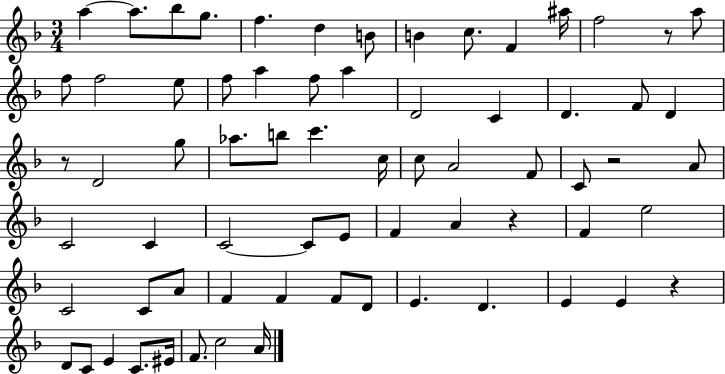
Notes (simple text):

A5/q A5/e. Bb5/e G5/e. F5/q. D5/q B4/e B4/q C5/e. F4/q A#5/s F5/h R/e A5/e F5/e F5/h E5/e F5/e A5/q F5/e A5/q D4/h C4/q D4/q. F4/e D4/q R/e D4/h G5/e Ab5/e. B5/e C6/q. C5/s C5/e A4/h F4/e C4/e R/h A4/e C4/h C4/q C4/h C4/e E4/e F4/q A4/q R/q F4/q E5/h C4/h C4/e A4/e F4/q F4/q F4/e D4/e E4/q. D4/q. E4/q E4/q R/q D4/e C4/e E4/q C4/e. E#4/s F4/e. C5/h A4/s